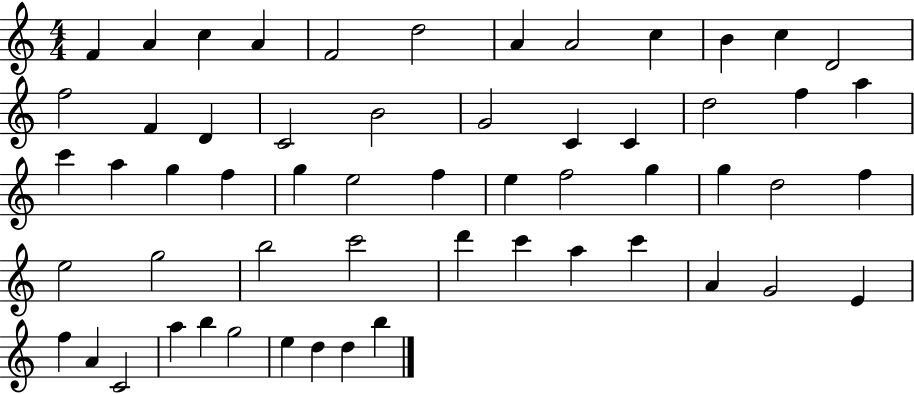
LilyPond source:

{
  \clef treble
  \numericTimeSignature
  \time 4/4
  \key c \major
  f'4 a'4 c''4 a'4 | f'2 d''2 | a'4 a'2 c''4 | b'4 c''4 d'2 | \break f''2 f'4 d'4 | c'2 b'2 | g'2 c'4 c'4 | d''2 f''4 a''4 | \break c'''4 a''4 g''4 f''4 | g''4 e''2 f''4 | e''4 f''2 g''4 | g''4 d''2 f''4 | \break e''2 g''2 | b''2 c'''2 | d'''4 c'''4 a''4 c'''4 | a'4 g'2 e'4 | \break f''4 a'4 c'2 | a''4 b''4 g''2 | e''4 d''4 d''4 b''4 | \bar "|."
}